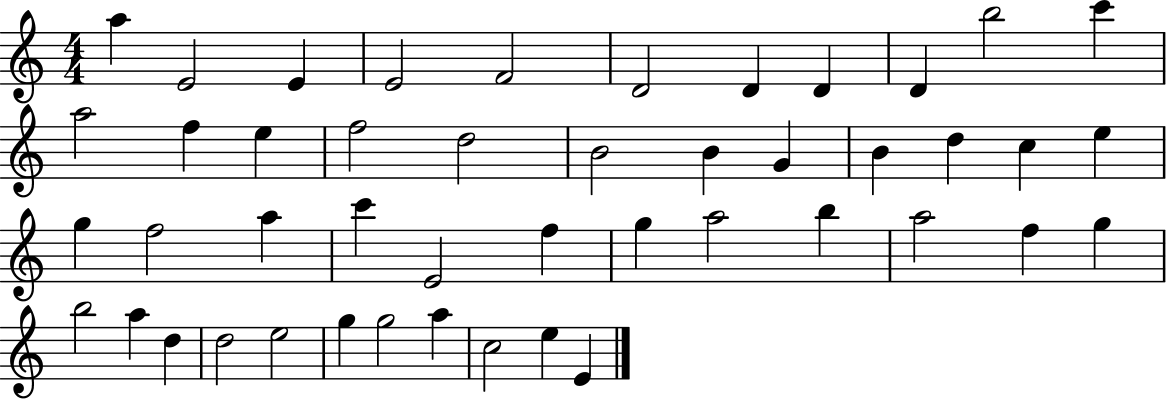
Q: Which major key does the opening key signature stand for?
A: C major